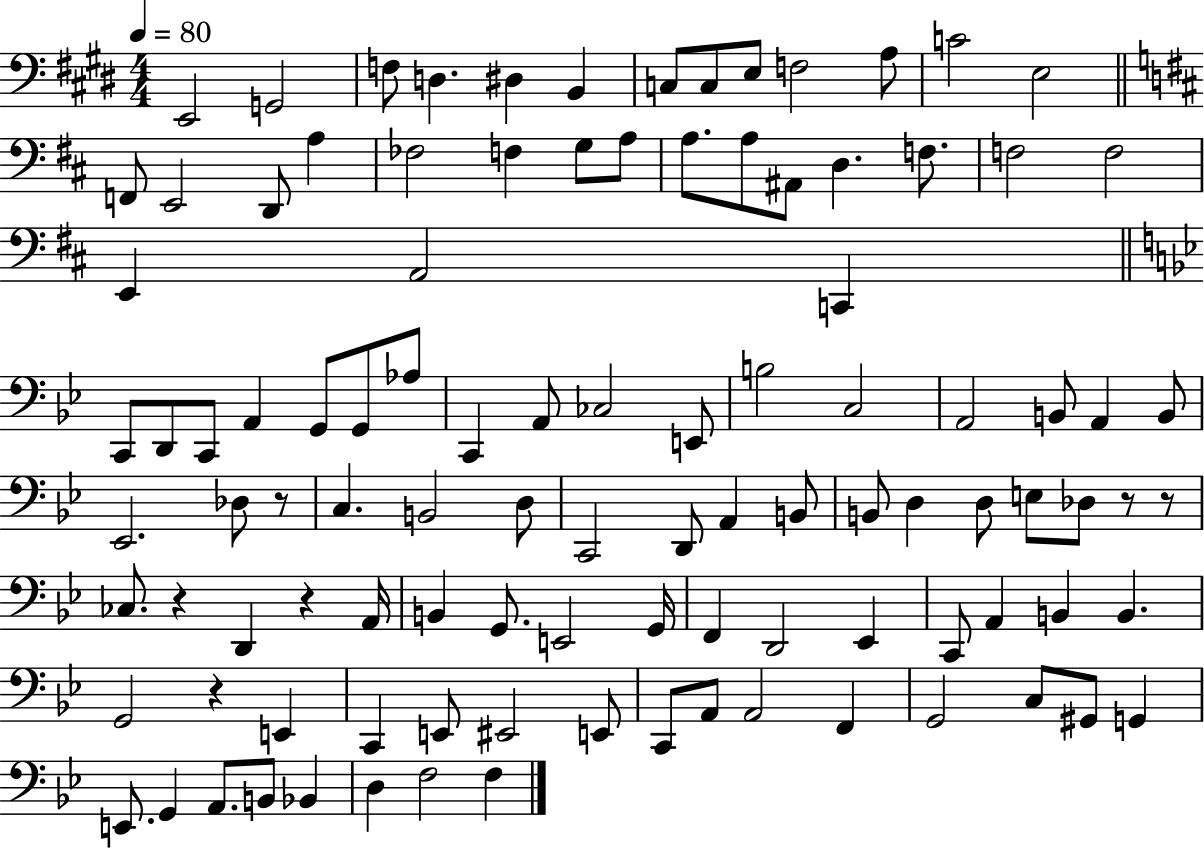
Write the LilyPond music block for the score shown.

{
  \clef bass
  \numericTimeSignature
  \time 4/4
  \key e \major
  \tempo 4 = 80
  e,2 g,2 | f8 d4. dis4 b,4 | c8 c8 e8 f2 a8 | c'2 e2 | \break \bar "||" \break \key d \major f,8 e,2 d,8 a4 | fes2 f4 g8 a8 | a8. a8 ais,8 d4. f8. | f2 f2 | \break e,4 a,2 c,4 | \bar "||" \break \key bes \major c,8 d,8 c,8 a,4 g,8 g,8 aes8 | c,4 a,8 ces2 e,8 | b2 c2 | a,2 b,8 a,4 b,8 | \break ees,2. des8 r8 | c4. b,2 d8 | c,2 d,8 a,4 b,8 | b,8 d4 d8 e8 des8 r8 r8 | \break ces8. r4 d,4 r4 a,16 | b,4 g,8. e,2 g,16 | f,4 d,2 ees,4 | c,8 a,4 b,4 b,4. | \break g,2 r4 e,4 | c,4 e,8 eis,2 e,8 | c,8 a,8 a,2 f,4 | g,2 c8 gis,8 g,4 | \break e,8. g,4 a,8. b,8 bes,4 | d4 f2 f4 | \bar "|."
}